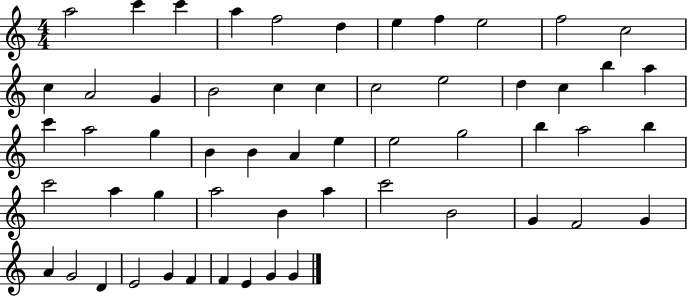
A5/h C6/q C6/q A5/q F5/h D5/q E5/q F5/q E5/h F5/h C5/h C5/q A4/h G4/q B4/h C5/q C5/q C5/h E5/h D5/q C5/q B5/q A5/q C6/q A5/h G5/q B4/q B4/q A4/q E5/q E5/h G5/h B5/q A5/h B5/q C6/h A5/q G5/q A5/h B4/q A5/q C6/h B4/h G4/q F4/h G4/q A4/q G4/h D4/q E4/h G4/q F4/q F4/q E4/q G4/q G4/q